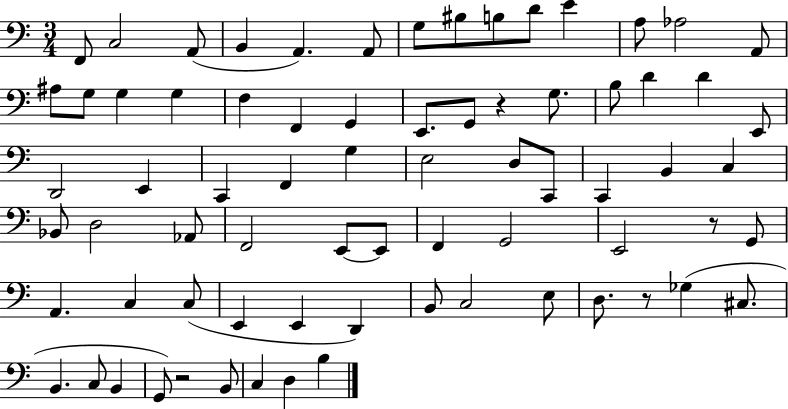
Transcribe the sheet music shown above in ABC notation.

X:1
T:
M:3/4
L:1/8
K:C clef=bass
F,, C,4 (A,, | B,,2 A,,3) A,, | G, ^B, =B, D E2 | A, _A,4 =A,, |
^A, G, G,2 G,2 | F,2 F,,2 G,,2 | E,,3/2 G,, z2 G,3/2 | B, D2 D2 E,, |
D,,4 E,,2 | C,,2 F,,2 G,2 | E,4 D, C,, | C,,2 B,,2 C,2 |
_B,, D,4 _A,, | F,,4 E,,- E,, | F,,2 G,,4 | E,,4 z G,, |
A,,3 C,2 (C, | E,,2 E,,2 D,,2) | B,, C,4 E, | D,3/2 z (_G,2 ^C,3/2 |
B,,3 C, B,,2 | G,,) z4 B,, | C,2 D,2 B,2 |]